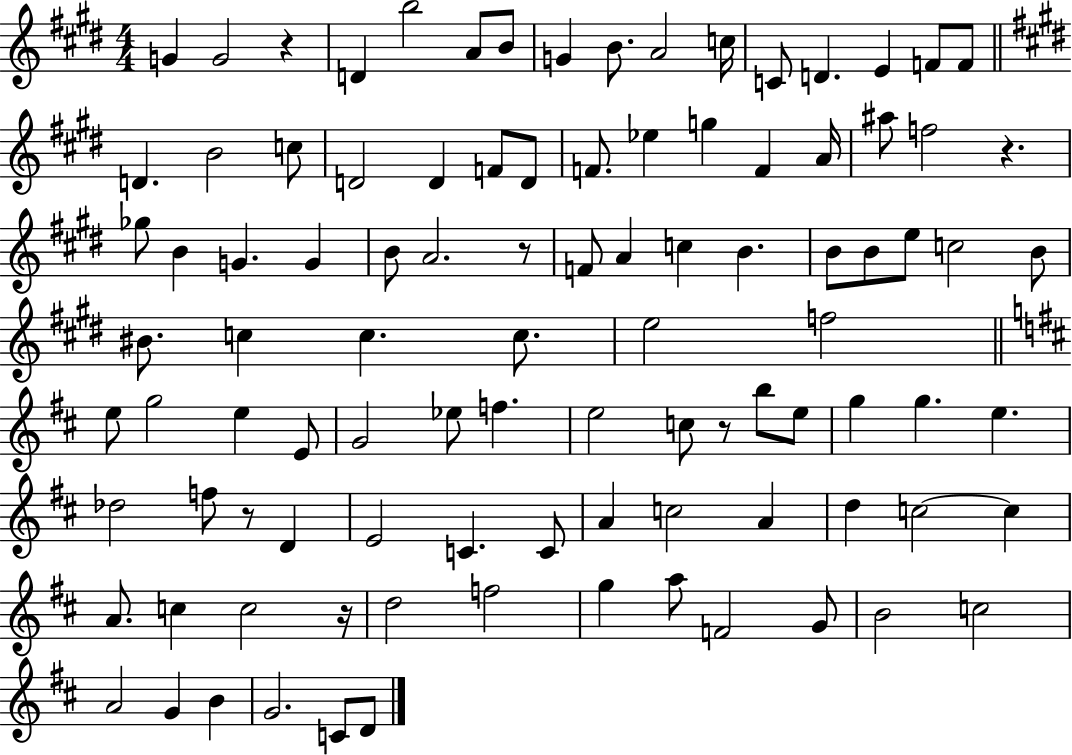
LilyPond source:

{
  \clef treble
  \numericTimeSignature
  \time 4/4
  \key e \major
  g'4 g'2 r4 | d'4 b''2 a'8 b'8 | g'4 b'8. a'2 c''16 | c'8 d'4. e'4 f'8 f'8 | \break \bar "||" \break \key e \major d'4. b'2 c''8 | d'2 d'4 f'8 d'8 | f'8. ees''4 g''4 f'4 a'16 | ais''8 f''2 r4. | \break ges''8 b'4 g'4. g'4 | b'8 a'2. r8 | f'8 a'4 c''4 b'4. | b'8 b'8 e''8 c''2 b'8 | \break bis'8. c''4 c''4. c''8. | e''2 f''2 | \bar "||" \break \key d \major e''8 g''2 e''4 e'8 | g'2 ees''8 f''4. | e''2 c''8 r8 b''8 e''8 | g''4 g''4. e''4. | \break des''2 f''8 r8 d'4 | e'2 c'4. c'8 | a'4 c''2 a'4 | d''4 c''2~ c''4 | \break a'8. c''4 c''2 r16 | d''2 f''2 | g''4 a''8 f'2 g'8 | b'2 c''2 | \break a'2 g'4 b'4 | g'2. c'8 d'8 | \bar "|."
}